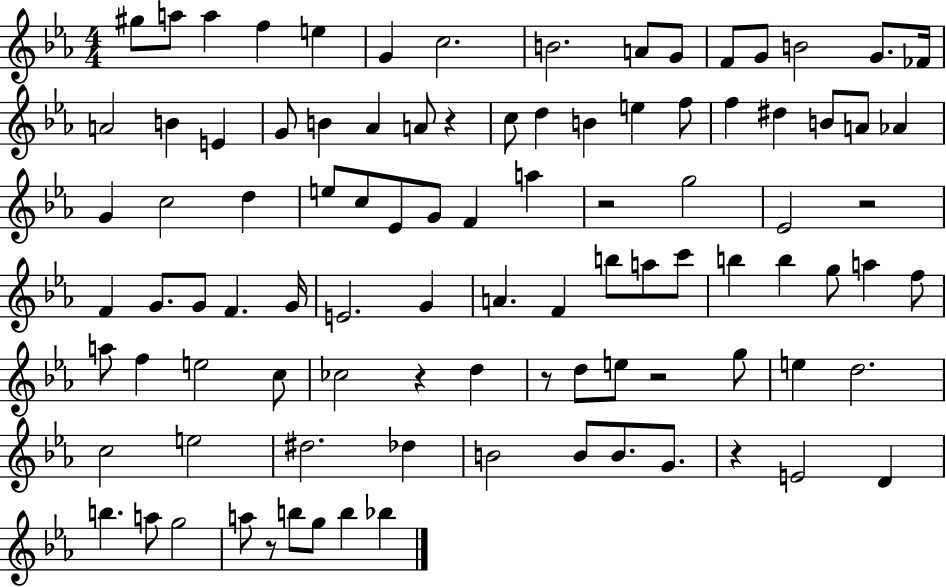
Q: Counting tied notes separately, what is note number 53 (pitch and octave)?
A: B5